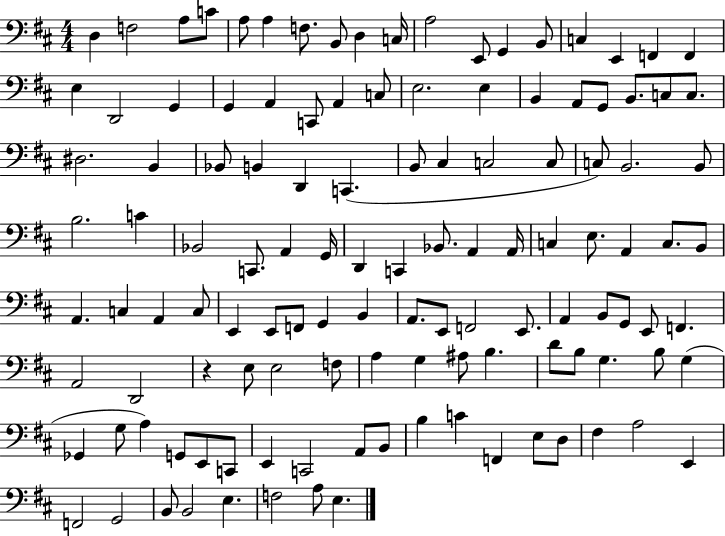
D3/q F3/h A3/e C4/e A3/e A3/q F3/e. B2/e D3/q C3/s A3/h E2/e G2/q B2/e C3/q E2/q F2/q F2/q E3/q D2/h G2/q G2/q A2/q C2/e A2/q C3/e E3/h. E3/q B2/q A2/e G2/e B2/e. C3/e C3/e. D#3/h. B2/q Bb2/e B2/q D2/q C2/q. B2/e C#3/q C3/h C3/e C3/e B2/h. B2/e B3/h. C4/q Bb2/h C2/e. A2/q G2/s D2/q C2/q Bb2/e. A2/q A2/s C3/q E3/e. A2/q C3/e. B2/e A2/q. C3/q A2/q C3/e E2/q E2/e F2/e G2/q B2/q A2/e. E2/e F2/h E2/e. A2/q B2/e G2/e E2/e F2/q. A2/h D2/h R/q E3/e E3/h F3/e A3/q G3/q A#3/e B3/q. D4/e B3/e G3/q. B3/e G3/q Gb2/q G3/e A3/q G2/e E2/e C2/e E2/q C2/h A2/e B2/e B3/q C4/q F2/q E3/e D3/e F#3/q A3/h E2/q F2/h G2/h B2/e B2/h E3/q. F3/h A3/e E3/q.